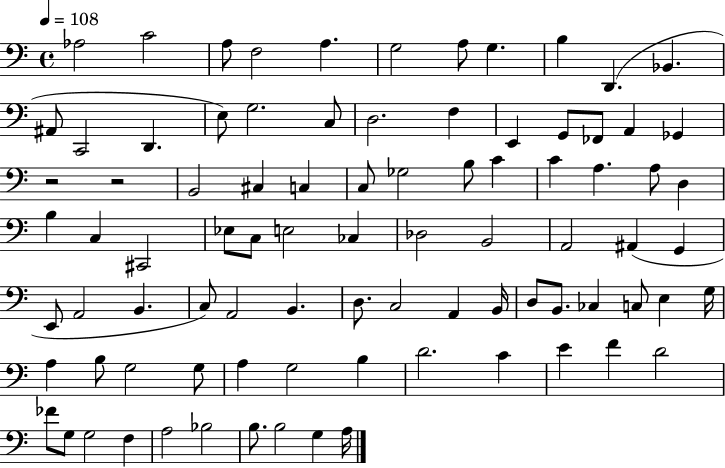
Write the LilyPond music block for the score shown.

{
  \clef bass
  \time 4/4
  \defaultTimeSignature
  \key c \major
  \tempo 4 = 108
  aes2 c'2 | a8 f2 a4. | g2 a8 g4. | b4 d,4.( bes,4. | \break ais,8 c,2 d,4. | e8) g2. c8 | d2. f4 | e,4 g,8 fes,8 a,4 ges,4 | \break r2 r2 | b,2 cis4 c4 | c8 ges2 b8 c'4 | c'4 a4. a8 d4 | \break b4 c4 cis,2 | ees8 c8 e2 ces4 | des2 b,2 | a,2 ais,4( g,4 | \break e,8 a,2 b,4. | c8) a,2 b,4. | d8. c2 a,4 b,16 | d8 b,8. ces4 c8 e4 g16 | \break a4 b8 g2 g8 | a4 g2 b4 | d'2. c'4 | e'4 f'4 d'2 | \break fes'8 g8 g2 f4 | a2 bes2 | b8. b2 g4 a16 | \bar "|."
}